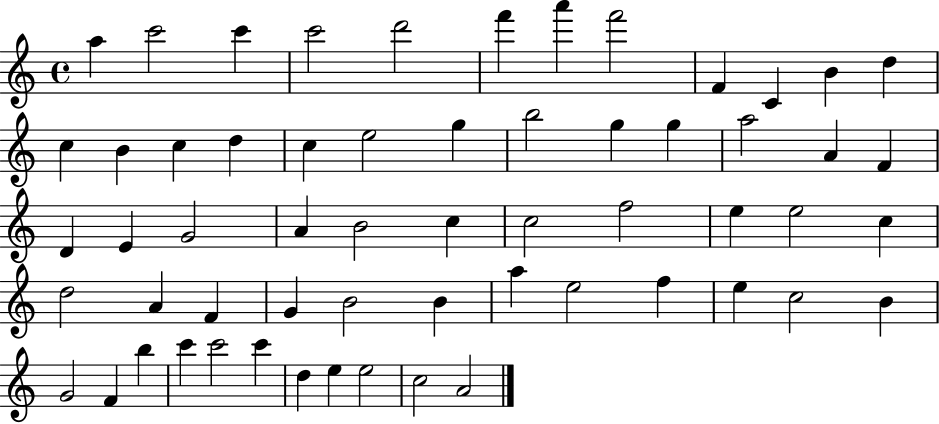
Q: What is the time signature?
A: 4/4